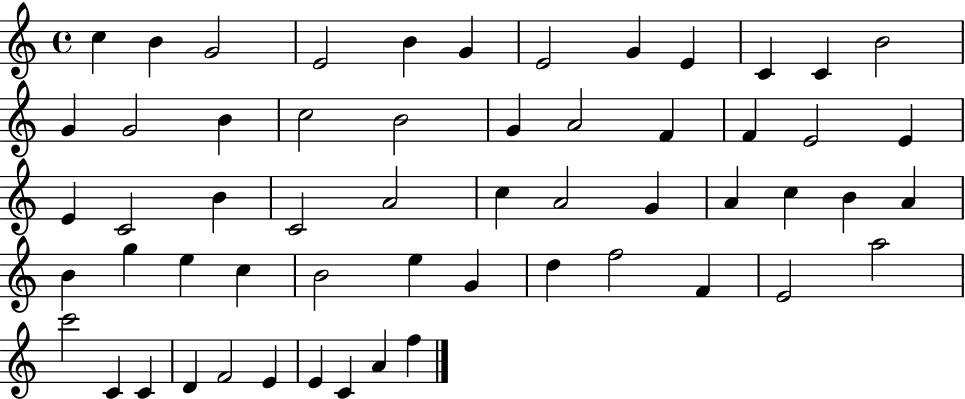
X:1
T:
M:C
L:1/8
K:C
c2 B2 G4 | E4 B2 G2 | E4 G2 E2 | C2 C2 B4 |
G2 G4 B2 | c4 B4 | G2 A4 F2 | F2 E4 E2 |
E2 C4 B2 | C4 A4 | c2 A4 G2 | A2 c2 B2 A2 |
B2 g2 e2 c2 | B4 e2 G2 | d2 f4 F2 | E4 a4 |
c'4 C2 C2 | D2 F4 E2 | E2 C2 A2 f2 |]